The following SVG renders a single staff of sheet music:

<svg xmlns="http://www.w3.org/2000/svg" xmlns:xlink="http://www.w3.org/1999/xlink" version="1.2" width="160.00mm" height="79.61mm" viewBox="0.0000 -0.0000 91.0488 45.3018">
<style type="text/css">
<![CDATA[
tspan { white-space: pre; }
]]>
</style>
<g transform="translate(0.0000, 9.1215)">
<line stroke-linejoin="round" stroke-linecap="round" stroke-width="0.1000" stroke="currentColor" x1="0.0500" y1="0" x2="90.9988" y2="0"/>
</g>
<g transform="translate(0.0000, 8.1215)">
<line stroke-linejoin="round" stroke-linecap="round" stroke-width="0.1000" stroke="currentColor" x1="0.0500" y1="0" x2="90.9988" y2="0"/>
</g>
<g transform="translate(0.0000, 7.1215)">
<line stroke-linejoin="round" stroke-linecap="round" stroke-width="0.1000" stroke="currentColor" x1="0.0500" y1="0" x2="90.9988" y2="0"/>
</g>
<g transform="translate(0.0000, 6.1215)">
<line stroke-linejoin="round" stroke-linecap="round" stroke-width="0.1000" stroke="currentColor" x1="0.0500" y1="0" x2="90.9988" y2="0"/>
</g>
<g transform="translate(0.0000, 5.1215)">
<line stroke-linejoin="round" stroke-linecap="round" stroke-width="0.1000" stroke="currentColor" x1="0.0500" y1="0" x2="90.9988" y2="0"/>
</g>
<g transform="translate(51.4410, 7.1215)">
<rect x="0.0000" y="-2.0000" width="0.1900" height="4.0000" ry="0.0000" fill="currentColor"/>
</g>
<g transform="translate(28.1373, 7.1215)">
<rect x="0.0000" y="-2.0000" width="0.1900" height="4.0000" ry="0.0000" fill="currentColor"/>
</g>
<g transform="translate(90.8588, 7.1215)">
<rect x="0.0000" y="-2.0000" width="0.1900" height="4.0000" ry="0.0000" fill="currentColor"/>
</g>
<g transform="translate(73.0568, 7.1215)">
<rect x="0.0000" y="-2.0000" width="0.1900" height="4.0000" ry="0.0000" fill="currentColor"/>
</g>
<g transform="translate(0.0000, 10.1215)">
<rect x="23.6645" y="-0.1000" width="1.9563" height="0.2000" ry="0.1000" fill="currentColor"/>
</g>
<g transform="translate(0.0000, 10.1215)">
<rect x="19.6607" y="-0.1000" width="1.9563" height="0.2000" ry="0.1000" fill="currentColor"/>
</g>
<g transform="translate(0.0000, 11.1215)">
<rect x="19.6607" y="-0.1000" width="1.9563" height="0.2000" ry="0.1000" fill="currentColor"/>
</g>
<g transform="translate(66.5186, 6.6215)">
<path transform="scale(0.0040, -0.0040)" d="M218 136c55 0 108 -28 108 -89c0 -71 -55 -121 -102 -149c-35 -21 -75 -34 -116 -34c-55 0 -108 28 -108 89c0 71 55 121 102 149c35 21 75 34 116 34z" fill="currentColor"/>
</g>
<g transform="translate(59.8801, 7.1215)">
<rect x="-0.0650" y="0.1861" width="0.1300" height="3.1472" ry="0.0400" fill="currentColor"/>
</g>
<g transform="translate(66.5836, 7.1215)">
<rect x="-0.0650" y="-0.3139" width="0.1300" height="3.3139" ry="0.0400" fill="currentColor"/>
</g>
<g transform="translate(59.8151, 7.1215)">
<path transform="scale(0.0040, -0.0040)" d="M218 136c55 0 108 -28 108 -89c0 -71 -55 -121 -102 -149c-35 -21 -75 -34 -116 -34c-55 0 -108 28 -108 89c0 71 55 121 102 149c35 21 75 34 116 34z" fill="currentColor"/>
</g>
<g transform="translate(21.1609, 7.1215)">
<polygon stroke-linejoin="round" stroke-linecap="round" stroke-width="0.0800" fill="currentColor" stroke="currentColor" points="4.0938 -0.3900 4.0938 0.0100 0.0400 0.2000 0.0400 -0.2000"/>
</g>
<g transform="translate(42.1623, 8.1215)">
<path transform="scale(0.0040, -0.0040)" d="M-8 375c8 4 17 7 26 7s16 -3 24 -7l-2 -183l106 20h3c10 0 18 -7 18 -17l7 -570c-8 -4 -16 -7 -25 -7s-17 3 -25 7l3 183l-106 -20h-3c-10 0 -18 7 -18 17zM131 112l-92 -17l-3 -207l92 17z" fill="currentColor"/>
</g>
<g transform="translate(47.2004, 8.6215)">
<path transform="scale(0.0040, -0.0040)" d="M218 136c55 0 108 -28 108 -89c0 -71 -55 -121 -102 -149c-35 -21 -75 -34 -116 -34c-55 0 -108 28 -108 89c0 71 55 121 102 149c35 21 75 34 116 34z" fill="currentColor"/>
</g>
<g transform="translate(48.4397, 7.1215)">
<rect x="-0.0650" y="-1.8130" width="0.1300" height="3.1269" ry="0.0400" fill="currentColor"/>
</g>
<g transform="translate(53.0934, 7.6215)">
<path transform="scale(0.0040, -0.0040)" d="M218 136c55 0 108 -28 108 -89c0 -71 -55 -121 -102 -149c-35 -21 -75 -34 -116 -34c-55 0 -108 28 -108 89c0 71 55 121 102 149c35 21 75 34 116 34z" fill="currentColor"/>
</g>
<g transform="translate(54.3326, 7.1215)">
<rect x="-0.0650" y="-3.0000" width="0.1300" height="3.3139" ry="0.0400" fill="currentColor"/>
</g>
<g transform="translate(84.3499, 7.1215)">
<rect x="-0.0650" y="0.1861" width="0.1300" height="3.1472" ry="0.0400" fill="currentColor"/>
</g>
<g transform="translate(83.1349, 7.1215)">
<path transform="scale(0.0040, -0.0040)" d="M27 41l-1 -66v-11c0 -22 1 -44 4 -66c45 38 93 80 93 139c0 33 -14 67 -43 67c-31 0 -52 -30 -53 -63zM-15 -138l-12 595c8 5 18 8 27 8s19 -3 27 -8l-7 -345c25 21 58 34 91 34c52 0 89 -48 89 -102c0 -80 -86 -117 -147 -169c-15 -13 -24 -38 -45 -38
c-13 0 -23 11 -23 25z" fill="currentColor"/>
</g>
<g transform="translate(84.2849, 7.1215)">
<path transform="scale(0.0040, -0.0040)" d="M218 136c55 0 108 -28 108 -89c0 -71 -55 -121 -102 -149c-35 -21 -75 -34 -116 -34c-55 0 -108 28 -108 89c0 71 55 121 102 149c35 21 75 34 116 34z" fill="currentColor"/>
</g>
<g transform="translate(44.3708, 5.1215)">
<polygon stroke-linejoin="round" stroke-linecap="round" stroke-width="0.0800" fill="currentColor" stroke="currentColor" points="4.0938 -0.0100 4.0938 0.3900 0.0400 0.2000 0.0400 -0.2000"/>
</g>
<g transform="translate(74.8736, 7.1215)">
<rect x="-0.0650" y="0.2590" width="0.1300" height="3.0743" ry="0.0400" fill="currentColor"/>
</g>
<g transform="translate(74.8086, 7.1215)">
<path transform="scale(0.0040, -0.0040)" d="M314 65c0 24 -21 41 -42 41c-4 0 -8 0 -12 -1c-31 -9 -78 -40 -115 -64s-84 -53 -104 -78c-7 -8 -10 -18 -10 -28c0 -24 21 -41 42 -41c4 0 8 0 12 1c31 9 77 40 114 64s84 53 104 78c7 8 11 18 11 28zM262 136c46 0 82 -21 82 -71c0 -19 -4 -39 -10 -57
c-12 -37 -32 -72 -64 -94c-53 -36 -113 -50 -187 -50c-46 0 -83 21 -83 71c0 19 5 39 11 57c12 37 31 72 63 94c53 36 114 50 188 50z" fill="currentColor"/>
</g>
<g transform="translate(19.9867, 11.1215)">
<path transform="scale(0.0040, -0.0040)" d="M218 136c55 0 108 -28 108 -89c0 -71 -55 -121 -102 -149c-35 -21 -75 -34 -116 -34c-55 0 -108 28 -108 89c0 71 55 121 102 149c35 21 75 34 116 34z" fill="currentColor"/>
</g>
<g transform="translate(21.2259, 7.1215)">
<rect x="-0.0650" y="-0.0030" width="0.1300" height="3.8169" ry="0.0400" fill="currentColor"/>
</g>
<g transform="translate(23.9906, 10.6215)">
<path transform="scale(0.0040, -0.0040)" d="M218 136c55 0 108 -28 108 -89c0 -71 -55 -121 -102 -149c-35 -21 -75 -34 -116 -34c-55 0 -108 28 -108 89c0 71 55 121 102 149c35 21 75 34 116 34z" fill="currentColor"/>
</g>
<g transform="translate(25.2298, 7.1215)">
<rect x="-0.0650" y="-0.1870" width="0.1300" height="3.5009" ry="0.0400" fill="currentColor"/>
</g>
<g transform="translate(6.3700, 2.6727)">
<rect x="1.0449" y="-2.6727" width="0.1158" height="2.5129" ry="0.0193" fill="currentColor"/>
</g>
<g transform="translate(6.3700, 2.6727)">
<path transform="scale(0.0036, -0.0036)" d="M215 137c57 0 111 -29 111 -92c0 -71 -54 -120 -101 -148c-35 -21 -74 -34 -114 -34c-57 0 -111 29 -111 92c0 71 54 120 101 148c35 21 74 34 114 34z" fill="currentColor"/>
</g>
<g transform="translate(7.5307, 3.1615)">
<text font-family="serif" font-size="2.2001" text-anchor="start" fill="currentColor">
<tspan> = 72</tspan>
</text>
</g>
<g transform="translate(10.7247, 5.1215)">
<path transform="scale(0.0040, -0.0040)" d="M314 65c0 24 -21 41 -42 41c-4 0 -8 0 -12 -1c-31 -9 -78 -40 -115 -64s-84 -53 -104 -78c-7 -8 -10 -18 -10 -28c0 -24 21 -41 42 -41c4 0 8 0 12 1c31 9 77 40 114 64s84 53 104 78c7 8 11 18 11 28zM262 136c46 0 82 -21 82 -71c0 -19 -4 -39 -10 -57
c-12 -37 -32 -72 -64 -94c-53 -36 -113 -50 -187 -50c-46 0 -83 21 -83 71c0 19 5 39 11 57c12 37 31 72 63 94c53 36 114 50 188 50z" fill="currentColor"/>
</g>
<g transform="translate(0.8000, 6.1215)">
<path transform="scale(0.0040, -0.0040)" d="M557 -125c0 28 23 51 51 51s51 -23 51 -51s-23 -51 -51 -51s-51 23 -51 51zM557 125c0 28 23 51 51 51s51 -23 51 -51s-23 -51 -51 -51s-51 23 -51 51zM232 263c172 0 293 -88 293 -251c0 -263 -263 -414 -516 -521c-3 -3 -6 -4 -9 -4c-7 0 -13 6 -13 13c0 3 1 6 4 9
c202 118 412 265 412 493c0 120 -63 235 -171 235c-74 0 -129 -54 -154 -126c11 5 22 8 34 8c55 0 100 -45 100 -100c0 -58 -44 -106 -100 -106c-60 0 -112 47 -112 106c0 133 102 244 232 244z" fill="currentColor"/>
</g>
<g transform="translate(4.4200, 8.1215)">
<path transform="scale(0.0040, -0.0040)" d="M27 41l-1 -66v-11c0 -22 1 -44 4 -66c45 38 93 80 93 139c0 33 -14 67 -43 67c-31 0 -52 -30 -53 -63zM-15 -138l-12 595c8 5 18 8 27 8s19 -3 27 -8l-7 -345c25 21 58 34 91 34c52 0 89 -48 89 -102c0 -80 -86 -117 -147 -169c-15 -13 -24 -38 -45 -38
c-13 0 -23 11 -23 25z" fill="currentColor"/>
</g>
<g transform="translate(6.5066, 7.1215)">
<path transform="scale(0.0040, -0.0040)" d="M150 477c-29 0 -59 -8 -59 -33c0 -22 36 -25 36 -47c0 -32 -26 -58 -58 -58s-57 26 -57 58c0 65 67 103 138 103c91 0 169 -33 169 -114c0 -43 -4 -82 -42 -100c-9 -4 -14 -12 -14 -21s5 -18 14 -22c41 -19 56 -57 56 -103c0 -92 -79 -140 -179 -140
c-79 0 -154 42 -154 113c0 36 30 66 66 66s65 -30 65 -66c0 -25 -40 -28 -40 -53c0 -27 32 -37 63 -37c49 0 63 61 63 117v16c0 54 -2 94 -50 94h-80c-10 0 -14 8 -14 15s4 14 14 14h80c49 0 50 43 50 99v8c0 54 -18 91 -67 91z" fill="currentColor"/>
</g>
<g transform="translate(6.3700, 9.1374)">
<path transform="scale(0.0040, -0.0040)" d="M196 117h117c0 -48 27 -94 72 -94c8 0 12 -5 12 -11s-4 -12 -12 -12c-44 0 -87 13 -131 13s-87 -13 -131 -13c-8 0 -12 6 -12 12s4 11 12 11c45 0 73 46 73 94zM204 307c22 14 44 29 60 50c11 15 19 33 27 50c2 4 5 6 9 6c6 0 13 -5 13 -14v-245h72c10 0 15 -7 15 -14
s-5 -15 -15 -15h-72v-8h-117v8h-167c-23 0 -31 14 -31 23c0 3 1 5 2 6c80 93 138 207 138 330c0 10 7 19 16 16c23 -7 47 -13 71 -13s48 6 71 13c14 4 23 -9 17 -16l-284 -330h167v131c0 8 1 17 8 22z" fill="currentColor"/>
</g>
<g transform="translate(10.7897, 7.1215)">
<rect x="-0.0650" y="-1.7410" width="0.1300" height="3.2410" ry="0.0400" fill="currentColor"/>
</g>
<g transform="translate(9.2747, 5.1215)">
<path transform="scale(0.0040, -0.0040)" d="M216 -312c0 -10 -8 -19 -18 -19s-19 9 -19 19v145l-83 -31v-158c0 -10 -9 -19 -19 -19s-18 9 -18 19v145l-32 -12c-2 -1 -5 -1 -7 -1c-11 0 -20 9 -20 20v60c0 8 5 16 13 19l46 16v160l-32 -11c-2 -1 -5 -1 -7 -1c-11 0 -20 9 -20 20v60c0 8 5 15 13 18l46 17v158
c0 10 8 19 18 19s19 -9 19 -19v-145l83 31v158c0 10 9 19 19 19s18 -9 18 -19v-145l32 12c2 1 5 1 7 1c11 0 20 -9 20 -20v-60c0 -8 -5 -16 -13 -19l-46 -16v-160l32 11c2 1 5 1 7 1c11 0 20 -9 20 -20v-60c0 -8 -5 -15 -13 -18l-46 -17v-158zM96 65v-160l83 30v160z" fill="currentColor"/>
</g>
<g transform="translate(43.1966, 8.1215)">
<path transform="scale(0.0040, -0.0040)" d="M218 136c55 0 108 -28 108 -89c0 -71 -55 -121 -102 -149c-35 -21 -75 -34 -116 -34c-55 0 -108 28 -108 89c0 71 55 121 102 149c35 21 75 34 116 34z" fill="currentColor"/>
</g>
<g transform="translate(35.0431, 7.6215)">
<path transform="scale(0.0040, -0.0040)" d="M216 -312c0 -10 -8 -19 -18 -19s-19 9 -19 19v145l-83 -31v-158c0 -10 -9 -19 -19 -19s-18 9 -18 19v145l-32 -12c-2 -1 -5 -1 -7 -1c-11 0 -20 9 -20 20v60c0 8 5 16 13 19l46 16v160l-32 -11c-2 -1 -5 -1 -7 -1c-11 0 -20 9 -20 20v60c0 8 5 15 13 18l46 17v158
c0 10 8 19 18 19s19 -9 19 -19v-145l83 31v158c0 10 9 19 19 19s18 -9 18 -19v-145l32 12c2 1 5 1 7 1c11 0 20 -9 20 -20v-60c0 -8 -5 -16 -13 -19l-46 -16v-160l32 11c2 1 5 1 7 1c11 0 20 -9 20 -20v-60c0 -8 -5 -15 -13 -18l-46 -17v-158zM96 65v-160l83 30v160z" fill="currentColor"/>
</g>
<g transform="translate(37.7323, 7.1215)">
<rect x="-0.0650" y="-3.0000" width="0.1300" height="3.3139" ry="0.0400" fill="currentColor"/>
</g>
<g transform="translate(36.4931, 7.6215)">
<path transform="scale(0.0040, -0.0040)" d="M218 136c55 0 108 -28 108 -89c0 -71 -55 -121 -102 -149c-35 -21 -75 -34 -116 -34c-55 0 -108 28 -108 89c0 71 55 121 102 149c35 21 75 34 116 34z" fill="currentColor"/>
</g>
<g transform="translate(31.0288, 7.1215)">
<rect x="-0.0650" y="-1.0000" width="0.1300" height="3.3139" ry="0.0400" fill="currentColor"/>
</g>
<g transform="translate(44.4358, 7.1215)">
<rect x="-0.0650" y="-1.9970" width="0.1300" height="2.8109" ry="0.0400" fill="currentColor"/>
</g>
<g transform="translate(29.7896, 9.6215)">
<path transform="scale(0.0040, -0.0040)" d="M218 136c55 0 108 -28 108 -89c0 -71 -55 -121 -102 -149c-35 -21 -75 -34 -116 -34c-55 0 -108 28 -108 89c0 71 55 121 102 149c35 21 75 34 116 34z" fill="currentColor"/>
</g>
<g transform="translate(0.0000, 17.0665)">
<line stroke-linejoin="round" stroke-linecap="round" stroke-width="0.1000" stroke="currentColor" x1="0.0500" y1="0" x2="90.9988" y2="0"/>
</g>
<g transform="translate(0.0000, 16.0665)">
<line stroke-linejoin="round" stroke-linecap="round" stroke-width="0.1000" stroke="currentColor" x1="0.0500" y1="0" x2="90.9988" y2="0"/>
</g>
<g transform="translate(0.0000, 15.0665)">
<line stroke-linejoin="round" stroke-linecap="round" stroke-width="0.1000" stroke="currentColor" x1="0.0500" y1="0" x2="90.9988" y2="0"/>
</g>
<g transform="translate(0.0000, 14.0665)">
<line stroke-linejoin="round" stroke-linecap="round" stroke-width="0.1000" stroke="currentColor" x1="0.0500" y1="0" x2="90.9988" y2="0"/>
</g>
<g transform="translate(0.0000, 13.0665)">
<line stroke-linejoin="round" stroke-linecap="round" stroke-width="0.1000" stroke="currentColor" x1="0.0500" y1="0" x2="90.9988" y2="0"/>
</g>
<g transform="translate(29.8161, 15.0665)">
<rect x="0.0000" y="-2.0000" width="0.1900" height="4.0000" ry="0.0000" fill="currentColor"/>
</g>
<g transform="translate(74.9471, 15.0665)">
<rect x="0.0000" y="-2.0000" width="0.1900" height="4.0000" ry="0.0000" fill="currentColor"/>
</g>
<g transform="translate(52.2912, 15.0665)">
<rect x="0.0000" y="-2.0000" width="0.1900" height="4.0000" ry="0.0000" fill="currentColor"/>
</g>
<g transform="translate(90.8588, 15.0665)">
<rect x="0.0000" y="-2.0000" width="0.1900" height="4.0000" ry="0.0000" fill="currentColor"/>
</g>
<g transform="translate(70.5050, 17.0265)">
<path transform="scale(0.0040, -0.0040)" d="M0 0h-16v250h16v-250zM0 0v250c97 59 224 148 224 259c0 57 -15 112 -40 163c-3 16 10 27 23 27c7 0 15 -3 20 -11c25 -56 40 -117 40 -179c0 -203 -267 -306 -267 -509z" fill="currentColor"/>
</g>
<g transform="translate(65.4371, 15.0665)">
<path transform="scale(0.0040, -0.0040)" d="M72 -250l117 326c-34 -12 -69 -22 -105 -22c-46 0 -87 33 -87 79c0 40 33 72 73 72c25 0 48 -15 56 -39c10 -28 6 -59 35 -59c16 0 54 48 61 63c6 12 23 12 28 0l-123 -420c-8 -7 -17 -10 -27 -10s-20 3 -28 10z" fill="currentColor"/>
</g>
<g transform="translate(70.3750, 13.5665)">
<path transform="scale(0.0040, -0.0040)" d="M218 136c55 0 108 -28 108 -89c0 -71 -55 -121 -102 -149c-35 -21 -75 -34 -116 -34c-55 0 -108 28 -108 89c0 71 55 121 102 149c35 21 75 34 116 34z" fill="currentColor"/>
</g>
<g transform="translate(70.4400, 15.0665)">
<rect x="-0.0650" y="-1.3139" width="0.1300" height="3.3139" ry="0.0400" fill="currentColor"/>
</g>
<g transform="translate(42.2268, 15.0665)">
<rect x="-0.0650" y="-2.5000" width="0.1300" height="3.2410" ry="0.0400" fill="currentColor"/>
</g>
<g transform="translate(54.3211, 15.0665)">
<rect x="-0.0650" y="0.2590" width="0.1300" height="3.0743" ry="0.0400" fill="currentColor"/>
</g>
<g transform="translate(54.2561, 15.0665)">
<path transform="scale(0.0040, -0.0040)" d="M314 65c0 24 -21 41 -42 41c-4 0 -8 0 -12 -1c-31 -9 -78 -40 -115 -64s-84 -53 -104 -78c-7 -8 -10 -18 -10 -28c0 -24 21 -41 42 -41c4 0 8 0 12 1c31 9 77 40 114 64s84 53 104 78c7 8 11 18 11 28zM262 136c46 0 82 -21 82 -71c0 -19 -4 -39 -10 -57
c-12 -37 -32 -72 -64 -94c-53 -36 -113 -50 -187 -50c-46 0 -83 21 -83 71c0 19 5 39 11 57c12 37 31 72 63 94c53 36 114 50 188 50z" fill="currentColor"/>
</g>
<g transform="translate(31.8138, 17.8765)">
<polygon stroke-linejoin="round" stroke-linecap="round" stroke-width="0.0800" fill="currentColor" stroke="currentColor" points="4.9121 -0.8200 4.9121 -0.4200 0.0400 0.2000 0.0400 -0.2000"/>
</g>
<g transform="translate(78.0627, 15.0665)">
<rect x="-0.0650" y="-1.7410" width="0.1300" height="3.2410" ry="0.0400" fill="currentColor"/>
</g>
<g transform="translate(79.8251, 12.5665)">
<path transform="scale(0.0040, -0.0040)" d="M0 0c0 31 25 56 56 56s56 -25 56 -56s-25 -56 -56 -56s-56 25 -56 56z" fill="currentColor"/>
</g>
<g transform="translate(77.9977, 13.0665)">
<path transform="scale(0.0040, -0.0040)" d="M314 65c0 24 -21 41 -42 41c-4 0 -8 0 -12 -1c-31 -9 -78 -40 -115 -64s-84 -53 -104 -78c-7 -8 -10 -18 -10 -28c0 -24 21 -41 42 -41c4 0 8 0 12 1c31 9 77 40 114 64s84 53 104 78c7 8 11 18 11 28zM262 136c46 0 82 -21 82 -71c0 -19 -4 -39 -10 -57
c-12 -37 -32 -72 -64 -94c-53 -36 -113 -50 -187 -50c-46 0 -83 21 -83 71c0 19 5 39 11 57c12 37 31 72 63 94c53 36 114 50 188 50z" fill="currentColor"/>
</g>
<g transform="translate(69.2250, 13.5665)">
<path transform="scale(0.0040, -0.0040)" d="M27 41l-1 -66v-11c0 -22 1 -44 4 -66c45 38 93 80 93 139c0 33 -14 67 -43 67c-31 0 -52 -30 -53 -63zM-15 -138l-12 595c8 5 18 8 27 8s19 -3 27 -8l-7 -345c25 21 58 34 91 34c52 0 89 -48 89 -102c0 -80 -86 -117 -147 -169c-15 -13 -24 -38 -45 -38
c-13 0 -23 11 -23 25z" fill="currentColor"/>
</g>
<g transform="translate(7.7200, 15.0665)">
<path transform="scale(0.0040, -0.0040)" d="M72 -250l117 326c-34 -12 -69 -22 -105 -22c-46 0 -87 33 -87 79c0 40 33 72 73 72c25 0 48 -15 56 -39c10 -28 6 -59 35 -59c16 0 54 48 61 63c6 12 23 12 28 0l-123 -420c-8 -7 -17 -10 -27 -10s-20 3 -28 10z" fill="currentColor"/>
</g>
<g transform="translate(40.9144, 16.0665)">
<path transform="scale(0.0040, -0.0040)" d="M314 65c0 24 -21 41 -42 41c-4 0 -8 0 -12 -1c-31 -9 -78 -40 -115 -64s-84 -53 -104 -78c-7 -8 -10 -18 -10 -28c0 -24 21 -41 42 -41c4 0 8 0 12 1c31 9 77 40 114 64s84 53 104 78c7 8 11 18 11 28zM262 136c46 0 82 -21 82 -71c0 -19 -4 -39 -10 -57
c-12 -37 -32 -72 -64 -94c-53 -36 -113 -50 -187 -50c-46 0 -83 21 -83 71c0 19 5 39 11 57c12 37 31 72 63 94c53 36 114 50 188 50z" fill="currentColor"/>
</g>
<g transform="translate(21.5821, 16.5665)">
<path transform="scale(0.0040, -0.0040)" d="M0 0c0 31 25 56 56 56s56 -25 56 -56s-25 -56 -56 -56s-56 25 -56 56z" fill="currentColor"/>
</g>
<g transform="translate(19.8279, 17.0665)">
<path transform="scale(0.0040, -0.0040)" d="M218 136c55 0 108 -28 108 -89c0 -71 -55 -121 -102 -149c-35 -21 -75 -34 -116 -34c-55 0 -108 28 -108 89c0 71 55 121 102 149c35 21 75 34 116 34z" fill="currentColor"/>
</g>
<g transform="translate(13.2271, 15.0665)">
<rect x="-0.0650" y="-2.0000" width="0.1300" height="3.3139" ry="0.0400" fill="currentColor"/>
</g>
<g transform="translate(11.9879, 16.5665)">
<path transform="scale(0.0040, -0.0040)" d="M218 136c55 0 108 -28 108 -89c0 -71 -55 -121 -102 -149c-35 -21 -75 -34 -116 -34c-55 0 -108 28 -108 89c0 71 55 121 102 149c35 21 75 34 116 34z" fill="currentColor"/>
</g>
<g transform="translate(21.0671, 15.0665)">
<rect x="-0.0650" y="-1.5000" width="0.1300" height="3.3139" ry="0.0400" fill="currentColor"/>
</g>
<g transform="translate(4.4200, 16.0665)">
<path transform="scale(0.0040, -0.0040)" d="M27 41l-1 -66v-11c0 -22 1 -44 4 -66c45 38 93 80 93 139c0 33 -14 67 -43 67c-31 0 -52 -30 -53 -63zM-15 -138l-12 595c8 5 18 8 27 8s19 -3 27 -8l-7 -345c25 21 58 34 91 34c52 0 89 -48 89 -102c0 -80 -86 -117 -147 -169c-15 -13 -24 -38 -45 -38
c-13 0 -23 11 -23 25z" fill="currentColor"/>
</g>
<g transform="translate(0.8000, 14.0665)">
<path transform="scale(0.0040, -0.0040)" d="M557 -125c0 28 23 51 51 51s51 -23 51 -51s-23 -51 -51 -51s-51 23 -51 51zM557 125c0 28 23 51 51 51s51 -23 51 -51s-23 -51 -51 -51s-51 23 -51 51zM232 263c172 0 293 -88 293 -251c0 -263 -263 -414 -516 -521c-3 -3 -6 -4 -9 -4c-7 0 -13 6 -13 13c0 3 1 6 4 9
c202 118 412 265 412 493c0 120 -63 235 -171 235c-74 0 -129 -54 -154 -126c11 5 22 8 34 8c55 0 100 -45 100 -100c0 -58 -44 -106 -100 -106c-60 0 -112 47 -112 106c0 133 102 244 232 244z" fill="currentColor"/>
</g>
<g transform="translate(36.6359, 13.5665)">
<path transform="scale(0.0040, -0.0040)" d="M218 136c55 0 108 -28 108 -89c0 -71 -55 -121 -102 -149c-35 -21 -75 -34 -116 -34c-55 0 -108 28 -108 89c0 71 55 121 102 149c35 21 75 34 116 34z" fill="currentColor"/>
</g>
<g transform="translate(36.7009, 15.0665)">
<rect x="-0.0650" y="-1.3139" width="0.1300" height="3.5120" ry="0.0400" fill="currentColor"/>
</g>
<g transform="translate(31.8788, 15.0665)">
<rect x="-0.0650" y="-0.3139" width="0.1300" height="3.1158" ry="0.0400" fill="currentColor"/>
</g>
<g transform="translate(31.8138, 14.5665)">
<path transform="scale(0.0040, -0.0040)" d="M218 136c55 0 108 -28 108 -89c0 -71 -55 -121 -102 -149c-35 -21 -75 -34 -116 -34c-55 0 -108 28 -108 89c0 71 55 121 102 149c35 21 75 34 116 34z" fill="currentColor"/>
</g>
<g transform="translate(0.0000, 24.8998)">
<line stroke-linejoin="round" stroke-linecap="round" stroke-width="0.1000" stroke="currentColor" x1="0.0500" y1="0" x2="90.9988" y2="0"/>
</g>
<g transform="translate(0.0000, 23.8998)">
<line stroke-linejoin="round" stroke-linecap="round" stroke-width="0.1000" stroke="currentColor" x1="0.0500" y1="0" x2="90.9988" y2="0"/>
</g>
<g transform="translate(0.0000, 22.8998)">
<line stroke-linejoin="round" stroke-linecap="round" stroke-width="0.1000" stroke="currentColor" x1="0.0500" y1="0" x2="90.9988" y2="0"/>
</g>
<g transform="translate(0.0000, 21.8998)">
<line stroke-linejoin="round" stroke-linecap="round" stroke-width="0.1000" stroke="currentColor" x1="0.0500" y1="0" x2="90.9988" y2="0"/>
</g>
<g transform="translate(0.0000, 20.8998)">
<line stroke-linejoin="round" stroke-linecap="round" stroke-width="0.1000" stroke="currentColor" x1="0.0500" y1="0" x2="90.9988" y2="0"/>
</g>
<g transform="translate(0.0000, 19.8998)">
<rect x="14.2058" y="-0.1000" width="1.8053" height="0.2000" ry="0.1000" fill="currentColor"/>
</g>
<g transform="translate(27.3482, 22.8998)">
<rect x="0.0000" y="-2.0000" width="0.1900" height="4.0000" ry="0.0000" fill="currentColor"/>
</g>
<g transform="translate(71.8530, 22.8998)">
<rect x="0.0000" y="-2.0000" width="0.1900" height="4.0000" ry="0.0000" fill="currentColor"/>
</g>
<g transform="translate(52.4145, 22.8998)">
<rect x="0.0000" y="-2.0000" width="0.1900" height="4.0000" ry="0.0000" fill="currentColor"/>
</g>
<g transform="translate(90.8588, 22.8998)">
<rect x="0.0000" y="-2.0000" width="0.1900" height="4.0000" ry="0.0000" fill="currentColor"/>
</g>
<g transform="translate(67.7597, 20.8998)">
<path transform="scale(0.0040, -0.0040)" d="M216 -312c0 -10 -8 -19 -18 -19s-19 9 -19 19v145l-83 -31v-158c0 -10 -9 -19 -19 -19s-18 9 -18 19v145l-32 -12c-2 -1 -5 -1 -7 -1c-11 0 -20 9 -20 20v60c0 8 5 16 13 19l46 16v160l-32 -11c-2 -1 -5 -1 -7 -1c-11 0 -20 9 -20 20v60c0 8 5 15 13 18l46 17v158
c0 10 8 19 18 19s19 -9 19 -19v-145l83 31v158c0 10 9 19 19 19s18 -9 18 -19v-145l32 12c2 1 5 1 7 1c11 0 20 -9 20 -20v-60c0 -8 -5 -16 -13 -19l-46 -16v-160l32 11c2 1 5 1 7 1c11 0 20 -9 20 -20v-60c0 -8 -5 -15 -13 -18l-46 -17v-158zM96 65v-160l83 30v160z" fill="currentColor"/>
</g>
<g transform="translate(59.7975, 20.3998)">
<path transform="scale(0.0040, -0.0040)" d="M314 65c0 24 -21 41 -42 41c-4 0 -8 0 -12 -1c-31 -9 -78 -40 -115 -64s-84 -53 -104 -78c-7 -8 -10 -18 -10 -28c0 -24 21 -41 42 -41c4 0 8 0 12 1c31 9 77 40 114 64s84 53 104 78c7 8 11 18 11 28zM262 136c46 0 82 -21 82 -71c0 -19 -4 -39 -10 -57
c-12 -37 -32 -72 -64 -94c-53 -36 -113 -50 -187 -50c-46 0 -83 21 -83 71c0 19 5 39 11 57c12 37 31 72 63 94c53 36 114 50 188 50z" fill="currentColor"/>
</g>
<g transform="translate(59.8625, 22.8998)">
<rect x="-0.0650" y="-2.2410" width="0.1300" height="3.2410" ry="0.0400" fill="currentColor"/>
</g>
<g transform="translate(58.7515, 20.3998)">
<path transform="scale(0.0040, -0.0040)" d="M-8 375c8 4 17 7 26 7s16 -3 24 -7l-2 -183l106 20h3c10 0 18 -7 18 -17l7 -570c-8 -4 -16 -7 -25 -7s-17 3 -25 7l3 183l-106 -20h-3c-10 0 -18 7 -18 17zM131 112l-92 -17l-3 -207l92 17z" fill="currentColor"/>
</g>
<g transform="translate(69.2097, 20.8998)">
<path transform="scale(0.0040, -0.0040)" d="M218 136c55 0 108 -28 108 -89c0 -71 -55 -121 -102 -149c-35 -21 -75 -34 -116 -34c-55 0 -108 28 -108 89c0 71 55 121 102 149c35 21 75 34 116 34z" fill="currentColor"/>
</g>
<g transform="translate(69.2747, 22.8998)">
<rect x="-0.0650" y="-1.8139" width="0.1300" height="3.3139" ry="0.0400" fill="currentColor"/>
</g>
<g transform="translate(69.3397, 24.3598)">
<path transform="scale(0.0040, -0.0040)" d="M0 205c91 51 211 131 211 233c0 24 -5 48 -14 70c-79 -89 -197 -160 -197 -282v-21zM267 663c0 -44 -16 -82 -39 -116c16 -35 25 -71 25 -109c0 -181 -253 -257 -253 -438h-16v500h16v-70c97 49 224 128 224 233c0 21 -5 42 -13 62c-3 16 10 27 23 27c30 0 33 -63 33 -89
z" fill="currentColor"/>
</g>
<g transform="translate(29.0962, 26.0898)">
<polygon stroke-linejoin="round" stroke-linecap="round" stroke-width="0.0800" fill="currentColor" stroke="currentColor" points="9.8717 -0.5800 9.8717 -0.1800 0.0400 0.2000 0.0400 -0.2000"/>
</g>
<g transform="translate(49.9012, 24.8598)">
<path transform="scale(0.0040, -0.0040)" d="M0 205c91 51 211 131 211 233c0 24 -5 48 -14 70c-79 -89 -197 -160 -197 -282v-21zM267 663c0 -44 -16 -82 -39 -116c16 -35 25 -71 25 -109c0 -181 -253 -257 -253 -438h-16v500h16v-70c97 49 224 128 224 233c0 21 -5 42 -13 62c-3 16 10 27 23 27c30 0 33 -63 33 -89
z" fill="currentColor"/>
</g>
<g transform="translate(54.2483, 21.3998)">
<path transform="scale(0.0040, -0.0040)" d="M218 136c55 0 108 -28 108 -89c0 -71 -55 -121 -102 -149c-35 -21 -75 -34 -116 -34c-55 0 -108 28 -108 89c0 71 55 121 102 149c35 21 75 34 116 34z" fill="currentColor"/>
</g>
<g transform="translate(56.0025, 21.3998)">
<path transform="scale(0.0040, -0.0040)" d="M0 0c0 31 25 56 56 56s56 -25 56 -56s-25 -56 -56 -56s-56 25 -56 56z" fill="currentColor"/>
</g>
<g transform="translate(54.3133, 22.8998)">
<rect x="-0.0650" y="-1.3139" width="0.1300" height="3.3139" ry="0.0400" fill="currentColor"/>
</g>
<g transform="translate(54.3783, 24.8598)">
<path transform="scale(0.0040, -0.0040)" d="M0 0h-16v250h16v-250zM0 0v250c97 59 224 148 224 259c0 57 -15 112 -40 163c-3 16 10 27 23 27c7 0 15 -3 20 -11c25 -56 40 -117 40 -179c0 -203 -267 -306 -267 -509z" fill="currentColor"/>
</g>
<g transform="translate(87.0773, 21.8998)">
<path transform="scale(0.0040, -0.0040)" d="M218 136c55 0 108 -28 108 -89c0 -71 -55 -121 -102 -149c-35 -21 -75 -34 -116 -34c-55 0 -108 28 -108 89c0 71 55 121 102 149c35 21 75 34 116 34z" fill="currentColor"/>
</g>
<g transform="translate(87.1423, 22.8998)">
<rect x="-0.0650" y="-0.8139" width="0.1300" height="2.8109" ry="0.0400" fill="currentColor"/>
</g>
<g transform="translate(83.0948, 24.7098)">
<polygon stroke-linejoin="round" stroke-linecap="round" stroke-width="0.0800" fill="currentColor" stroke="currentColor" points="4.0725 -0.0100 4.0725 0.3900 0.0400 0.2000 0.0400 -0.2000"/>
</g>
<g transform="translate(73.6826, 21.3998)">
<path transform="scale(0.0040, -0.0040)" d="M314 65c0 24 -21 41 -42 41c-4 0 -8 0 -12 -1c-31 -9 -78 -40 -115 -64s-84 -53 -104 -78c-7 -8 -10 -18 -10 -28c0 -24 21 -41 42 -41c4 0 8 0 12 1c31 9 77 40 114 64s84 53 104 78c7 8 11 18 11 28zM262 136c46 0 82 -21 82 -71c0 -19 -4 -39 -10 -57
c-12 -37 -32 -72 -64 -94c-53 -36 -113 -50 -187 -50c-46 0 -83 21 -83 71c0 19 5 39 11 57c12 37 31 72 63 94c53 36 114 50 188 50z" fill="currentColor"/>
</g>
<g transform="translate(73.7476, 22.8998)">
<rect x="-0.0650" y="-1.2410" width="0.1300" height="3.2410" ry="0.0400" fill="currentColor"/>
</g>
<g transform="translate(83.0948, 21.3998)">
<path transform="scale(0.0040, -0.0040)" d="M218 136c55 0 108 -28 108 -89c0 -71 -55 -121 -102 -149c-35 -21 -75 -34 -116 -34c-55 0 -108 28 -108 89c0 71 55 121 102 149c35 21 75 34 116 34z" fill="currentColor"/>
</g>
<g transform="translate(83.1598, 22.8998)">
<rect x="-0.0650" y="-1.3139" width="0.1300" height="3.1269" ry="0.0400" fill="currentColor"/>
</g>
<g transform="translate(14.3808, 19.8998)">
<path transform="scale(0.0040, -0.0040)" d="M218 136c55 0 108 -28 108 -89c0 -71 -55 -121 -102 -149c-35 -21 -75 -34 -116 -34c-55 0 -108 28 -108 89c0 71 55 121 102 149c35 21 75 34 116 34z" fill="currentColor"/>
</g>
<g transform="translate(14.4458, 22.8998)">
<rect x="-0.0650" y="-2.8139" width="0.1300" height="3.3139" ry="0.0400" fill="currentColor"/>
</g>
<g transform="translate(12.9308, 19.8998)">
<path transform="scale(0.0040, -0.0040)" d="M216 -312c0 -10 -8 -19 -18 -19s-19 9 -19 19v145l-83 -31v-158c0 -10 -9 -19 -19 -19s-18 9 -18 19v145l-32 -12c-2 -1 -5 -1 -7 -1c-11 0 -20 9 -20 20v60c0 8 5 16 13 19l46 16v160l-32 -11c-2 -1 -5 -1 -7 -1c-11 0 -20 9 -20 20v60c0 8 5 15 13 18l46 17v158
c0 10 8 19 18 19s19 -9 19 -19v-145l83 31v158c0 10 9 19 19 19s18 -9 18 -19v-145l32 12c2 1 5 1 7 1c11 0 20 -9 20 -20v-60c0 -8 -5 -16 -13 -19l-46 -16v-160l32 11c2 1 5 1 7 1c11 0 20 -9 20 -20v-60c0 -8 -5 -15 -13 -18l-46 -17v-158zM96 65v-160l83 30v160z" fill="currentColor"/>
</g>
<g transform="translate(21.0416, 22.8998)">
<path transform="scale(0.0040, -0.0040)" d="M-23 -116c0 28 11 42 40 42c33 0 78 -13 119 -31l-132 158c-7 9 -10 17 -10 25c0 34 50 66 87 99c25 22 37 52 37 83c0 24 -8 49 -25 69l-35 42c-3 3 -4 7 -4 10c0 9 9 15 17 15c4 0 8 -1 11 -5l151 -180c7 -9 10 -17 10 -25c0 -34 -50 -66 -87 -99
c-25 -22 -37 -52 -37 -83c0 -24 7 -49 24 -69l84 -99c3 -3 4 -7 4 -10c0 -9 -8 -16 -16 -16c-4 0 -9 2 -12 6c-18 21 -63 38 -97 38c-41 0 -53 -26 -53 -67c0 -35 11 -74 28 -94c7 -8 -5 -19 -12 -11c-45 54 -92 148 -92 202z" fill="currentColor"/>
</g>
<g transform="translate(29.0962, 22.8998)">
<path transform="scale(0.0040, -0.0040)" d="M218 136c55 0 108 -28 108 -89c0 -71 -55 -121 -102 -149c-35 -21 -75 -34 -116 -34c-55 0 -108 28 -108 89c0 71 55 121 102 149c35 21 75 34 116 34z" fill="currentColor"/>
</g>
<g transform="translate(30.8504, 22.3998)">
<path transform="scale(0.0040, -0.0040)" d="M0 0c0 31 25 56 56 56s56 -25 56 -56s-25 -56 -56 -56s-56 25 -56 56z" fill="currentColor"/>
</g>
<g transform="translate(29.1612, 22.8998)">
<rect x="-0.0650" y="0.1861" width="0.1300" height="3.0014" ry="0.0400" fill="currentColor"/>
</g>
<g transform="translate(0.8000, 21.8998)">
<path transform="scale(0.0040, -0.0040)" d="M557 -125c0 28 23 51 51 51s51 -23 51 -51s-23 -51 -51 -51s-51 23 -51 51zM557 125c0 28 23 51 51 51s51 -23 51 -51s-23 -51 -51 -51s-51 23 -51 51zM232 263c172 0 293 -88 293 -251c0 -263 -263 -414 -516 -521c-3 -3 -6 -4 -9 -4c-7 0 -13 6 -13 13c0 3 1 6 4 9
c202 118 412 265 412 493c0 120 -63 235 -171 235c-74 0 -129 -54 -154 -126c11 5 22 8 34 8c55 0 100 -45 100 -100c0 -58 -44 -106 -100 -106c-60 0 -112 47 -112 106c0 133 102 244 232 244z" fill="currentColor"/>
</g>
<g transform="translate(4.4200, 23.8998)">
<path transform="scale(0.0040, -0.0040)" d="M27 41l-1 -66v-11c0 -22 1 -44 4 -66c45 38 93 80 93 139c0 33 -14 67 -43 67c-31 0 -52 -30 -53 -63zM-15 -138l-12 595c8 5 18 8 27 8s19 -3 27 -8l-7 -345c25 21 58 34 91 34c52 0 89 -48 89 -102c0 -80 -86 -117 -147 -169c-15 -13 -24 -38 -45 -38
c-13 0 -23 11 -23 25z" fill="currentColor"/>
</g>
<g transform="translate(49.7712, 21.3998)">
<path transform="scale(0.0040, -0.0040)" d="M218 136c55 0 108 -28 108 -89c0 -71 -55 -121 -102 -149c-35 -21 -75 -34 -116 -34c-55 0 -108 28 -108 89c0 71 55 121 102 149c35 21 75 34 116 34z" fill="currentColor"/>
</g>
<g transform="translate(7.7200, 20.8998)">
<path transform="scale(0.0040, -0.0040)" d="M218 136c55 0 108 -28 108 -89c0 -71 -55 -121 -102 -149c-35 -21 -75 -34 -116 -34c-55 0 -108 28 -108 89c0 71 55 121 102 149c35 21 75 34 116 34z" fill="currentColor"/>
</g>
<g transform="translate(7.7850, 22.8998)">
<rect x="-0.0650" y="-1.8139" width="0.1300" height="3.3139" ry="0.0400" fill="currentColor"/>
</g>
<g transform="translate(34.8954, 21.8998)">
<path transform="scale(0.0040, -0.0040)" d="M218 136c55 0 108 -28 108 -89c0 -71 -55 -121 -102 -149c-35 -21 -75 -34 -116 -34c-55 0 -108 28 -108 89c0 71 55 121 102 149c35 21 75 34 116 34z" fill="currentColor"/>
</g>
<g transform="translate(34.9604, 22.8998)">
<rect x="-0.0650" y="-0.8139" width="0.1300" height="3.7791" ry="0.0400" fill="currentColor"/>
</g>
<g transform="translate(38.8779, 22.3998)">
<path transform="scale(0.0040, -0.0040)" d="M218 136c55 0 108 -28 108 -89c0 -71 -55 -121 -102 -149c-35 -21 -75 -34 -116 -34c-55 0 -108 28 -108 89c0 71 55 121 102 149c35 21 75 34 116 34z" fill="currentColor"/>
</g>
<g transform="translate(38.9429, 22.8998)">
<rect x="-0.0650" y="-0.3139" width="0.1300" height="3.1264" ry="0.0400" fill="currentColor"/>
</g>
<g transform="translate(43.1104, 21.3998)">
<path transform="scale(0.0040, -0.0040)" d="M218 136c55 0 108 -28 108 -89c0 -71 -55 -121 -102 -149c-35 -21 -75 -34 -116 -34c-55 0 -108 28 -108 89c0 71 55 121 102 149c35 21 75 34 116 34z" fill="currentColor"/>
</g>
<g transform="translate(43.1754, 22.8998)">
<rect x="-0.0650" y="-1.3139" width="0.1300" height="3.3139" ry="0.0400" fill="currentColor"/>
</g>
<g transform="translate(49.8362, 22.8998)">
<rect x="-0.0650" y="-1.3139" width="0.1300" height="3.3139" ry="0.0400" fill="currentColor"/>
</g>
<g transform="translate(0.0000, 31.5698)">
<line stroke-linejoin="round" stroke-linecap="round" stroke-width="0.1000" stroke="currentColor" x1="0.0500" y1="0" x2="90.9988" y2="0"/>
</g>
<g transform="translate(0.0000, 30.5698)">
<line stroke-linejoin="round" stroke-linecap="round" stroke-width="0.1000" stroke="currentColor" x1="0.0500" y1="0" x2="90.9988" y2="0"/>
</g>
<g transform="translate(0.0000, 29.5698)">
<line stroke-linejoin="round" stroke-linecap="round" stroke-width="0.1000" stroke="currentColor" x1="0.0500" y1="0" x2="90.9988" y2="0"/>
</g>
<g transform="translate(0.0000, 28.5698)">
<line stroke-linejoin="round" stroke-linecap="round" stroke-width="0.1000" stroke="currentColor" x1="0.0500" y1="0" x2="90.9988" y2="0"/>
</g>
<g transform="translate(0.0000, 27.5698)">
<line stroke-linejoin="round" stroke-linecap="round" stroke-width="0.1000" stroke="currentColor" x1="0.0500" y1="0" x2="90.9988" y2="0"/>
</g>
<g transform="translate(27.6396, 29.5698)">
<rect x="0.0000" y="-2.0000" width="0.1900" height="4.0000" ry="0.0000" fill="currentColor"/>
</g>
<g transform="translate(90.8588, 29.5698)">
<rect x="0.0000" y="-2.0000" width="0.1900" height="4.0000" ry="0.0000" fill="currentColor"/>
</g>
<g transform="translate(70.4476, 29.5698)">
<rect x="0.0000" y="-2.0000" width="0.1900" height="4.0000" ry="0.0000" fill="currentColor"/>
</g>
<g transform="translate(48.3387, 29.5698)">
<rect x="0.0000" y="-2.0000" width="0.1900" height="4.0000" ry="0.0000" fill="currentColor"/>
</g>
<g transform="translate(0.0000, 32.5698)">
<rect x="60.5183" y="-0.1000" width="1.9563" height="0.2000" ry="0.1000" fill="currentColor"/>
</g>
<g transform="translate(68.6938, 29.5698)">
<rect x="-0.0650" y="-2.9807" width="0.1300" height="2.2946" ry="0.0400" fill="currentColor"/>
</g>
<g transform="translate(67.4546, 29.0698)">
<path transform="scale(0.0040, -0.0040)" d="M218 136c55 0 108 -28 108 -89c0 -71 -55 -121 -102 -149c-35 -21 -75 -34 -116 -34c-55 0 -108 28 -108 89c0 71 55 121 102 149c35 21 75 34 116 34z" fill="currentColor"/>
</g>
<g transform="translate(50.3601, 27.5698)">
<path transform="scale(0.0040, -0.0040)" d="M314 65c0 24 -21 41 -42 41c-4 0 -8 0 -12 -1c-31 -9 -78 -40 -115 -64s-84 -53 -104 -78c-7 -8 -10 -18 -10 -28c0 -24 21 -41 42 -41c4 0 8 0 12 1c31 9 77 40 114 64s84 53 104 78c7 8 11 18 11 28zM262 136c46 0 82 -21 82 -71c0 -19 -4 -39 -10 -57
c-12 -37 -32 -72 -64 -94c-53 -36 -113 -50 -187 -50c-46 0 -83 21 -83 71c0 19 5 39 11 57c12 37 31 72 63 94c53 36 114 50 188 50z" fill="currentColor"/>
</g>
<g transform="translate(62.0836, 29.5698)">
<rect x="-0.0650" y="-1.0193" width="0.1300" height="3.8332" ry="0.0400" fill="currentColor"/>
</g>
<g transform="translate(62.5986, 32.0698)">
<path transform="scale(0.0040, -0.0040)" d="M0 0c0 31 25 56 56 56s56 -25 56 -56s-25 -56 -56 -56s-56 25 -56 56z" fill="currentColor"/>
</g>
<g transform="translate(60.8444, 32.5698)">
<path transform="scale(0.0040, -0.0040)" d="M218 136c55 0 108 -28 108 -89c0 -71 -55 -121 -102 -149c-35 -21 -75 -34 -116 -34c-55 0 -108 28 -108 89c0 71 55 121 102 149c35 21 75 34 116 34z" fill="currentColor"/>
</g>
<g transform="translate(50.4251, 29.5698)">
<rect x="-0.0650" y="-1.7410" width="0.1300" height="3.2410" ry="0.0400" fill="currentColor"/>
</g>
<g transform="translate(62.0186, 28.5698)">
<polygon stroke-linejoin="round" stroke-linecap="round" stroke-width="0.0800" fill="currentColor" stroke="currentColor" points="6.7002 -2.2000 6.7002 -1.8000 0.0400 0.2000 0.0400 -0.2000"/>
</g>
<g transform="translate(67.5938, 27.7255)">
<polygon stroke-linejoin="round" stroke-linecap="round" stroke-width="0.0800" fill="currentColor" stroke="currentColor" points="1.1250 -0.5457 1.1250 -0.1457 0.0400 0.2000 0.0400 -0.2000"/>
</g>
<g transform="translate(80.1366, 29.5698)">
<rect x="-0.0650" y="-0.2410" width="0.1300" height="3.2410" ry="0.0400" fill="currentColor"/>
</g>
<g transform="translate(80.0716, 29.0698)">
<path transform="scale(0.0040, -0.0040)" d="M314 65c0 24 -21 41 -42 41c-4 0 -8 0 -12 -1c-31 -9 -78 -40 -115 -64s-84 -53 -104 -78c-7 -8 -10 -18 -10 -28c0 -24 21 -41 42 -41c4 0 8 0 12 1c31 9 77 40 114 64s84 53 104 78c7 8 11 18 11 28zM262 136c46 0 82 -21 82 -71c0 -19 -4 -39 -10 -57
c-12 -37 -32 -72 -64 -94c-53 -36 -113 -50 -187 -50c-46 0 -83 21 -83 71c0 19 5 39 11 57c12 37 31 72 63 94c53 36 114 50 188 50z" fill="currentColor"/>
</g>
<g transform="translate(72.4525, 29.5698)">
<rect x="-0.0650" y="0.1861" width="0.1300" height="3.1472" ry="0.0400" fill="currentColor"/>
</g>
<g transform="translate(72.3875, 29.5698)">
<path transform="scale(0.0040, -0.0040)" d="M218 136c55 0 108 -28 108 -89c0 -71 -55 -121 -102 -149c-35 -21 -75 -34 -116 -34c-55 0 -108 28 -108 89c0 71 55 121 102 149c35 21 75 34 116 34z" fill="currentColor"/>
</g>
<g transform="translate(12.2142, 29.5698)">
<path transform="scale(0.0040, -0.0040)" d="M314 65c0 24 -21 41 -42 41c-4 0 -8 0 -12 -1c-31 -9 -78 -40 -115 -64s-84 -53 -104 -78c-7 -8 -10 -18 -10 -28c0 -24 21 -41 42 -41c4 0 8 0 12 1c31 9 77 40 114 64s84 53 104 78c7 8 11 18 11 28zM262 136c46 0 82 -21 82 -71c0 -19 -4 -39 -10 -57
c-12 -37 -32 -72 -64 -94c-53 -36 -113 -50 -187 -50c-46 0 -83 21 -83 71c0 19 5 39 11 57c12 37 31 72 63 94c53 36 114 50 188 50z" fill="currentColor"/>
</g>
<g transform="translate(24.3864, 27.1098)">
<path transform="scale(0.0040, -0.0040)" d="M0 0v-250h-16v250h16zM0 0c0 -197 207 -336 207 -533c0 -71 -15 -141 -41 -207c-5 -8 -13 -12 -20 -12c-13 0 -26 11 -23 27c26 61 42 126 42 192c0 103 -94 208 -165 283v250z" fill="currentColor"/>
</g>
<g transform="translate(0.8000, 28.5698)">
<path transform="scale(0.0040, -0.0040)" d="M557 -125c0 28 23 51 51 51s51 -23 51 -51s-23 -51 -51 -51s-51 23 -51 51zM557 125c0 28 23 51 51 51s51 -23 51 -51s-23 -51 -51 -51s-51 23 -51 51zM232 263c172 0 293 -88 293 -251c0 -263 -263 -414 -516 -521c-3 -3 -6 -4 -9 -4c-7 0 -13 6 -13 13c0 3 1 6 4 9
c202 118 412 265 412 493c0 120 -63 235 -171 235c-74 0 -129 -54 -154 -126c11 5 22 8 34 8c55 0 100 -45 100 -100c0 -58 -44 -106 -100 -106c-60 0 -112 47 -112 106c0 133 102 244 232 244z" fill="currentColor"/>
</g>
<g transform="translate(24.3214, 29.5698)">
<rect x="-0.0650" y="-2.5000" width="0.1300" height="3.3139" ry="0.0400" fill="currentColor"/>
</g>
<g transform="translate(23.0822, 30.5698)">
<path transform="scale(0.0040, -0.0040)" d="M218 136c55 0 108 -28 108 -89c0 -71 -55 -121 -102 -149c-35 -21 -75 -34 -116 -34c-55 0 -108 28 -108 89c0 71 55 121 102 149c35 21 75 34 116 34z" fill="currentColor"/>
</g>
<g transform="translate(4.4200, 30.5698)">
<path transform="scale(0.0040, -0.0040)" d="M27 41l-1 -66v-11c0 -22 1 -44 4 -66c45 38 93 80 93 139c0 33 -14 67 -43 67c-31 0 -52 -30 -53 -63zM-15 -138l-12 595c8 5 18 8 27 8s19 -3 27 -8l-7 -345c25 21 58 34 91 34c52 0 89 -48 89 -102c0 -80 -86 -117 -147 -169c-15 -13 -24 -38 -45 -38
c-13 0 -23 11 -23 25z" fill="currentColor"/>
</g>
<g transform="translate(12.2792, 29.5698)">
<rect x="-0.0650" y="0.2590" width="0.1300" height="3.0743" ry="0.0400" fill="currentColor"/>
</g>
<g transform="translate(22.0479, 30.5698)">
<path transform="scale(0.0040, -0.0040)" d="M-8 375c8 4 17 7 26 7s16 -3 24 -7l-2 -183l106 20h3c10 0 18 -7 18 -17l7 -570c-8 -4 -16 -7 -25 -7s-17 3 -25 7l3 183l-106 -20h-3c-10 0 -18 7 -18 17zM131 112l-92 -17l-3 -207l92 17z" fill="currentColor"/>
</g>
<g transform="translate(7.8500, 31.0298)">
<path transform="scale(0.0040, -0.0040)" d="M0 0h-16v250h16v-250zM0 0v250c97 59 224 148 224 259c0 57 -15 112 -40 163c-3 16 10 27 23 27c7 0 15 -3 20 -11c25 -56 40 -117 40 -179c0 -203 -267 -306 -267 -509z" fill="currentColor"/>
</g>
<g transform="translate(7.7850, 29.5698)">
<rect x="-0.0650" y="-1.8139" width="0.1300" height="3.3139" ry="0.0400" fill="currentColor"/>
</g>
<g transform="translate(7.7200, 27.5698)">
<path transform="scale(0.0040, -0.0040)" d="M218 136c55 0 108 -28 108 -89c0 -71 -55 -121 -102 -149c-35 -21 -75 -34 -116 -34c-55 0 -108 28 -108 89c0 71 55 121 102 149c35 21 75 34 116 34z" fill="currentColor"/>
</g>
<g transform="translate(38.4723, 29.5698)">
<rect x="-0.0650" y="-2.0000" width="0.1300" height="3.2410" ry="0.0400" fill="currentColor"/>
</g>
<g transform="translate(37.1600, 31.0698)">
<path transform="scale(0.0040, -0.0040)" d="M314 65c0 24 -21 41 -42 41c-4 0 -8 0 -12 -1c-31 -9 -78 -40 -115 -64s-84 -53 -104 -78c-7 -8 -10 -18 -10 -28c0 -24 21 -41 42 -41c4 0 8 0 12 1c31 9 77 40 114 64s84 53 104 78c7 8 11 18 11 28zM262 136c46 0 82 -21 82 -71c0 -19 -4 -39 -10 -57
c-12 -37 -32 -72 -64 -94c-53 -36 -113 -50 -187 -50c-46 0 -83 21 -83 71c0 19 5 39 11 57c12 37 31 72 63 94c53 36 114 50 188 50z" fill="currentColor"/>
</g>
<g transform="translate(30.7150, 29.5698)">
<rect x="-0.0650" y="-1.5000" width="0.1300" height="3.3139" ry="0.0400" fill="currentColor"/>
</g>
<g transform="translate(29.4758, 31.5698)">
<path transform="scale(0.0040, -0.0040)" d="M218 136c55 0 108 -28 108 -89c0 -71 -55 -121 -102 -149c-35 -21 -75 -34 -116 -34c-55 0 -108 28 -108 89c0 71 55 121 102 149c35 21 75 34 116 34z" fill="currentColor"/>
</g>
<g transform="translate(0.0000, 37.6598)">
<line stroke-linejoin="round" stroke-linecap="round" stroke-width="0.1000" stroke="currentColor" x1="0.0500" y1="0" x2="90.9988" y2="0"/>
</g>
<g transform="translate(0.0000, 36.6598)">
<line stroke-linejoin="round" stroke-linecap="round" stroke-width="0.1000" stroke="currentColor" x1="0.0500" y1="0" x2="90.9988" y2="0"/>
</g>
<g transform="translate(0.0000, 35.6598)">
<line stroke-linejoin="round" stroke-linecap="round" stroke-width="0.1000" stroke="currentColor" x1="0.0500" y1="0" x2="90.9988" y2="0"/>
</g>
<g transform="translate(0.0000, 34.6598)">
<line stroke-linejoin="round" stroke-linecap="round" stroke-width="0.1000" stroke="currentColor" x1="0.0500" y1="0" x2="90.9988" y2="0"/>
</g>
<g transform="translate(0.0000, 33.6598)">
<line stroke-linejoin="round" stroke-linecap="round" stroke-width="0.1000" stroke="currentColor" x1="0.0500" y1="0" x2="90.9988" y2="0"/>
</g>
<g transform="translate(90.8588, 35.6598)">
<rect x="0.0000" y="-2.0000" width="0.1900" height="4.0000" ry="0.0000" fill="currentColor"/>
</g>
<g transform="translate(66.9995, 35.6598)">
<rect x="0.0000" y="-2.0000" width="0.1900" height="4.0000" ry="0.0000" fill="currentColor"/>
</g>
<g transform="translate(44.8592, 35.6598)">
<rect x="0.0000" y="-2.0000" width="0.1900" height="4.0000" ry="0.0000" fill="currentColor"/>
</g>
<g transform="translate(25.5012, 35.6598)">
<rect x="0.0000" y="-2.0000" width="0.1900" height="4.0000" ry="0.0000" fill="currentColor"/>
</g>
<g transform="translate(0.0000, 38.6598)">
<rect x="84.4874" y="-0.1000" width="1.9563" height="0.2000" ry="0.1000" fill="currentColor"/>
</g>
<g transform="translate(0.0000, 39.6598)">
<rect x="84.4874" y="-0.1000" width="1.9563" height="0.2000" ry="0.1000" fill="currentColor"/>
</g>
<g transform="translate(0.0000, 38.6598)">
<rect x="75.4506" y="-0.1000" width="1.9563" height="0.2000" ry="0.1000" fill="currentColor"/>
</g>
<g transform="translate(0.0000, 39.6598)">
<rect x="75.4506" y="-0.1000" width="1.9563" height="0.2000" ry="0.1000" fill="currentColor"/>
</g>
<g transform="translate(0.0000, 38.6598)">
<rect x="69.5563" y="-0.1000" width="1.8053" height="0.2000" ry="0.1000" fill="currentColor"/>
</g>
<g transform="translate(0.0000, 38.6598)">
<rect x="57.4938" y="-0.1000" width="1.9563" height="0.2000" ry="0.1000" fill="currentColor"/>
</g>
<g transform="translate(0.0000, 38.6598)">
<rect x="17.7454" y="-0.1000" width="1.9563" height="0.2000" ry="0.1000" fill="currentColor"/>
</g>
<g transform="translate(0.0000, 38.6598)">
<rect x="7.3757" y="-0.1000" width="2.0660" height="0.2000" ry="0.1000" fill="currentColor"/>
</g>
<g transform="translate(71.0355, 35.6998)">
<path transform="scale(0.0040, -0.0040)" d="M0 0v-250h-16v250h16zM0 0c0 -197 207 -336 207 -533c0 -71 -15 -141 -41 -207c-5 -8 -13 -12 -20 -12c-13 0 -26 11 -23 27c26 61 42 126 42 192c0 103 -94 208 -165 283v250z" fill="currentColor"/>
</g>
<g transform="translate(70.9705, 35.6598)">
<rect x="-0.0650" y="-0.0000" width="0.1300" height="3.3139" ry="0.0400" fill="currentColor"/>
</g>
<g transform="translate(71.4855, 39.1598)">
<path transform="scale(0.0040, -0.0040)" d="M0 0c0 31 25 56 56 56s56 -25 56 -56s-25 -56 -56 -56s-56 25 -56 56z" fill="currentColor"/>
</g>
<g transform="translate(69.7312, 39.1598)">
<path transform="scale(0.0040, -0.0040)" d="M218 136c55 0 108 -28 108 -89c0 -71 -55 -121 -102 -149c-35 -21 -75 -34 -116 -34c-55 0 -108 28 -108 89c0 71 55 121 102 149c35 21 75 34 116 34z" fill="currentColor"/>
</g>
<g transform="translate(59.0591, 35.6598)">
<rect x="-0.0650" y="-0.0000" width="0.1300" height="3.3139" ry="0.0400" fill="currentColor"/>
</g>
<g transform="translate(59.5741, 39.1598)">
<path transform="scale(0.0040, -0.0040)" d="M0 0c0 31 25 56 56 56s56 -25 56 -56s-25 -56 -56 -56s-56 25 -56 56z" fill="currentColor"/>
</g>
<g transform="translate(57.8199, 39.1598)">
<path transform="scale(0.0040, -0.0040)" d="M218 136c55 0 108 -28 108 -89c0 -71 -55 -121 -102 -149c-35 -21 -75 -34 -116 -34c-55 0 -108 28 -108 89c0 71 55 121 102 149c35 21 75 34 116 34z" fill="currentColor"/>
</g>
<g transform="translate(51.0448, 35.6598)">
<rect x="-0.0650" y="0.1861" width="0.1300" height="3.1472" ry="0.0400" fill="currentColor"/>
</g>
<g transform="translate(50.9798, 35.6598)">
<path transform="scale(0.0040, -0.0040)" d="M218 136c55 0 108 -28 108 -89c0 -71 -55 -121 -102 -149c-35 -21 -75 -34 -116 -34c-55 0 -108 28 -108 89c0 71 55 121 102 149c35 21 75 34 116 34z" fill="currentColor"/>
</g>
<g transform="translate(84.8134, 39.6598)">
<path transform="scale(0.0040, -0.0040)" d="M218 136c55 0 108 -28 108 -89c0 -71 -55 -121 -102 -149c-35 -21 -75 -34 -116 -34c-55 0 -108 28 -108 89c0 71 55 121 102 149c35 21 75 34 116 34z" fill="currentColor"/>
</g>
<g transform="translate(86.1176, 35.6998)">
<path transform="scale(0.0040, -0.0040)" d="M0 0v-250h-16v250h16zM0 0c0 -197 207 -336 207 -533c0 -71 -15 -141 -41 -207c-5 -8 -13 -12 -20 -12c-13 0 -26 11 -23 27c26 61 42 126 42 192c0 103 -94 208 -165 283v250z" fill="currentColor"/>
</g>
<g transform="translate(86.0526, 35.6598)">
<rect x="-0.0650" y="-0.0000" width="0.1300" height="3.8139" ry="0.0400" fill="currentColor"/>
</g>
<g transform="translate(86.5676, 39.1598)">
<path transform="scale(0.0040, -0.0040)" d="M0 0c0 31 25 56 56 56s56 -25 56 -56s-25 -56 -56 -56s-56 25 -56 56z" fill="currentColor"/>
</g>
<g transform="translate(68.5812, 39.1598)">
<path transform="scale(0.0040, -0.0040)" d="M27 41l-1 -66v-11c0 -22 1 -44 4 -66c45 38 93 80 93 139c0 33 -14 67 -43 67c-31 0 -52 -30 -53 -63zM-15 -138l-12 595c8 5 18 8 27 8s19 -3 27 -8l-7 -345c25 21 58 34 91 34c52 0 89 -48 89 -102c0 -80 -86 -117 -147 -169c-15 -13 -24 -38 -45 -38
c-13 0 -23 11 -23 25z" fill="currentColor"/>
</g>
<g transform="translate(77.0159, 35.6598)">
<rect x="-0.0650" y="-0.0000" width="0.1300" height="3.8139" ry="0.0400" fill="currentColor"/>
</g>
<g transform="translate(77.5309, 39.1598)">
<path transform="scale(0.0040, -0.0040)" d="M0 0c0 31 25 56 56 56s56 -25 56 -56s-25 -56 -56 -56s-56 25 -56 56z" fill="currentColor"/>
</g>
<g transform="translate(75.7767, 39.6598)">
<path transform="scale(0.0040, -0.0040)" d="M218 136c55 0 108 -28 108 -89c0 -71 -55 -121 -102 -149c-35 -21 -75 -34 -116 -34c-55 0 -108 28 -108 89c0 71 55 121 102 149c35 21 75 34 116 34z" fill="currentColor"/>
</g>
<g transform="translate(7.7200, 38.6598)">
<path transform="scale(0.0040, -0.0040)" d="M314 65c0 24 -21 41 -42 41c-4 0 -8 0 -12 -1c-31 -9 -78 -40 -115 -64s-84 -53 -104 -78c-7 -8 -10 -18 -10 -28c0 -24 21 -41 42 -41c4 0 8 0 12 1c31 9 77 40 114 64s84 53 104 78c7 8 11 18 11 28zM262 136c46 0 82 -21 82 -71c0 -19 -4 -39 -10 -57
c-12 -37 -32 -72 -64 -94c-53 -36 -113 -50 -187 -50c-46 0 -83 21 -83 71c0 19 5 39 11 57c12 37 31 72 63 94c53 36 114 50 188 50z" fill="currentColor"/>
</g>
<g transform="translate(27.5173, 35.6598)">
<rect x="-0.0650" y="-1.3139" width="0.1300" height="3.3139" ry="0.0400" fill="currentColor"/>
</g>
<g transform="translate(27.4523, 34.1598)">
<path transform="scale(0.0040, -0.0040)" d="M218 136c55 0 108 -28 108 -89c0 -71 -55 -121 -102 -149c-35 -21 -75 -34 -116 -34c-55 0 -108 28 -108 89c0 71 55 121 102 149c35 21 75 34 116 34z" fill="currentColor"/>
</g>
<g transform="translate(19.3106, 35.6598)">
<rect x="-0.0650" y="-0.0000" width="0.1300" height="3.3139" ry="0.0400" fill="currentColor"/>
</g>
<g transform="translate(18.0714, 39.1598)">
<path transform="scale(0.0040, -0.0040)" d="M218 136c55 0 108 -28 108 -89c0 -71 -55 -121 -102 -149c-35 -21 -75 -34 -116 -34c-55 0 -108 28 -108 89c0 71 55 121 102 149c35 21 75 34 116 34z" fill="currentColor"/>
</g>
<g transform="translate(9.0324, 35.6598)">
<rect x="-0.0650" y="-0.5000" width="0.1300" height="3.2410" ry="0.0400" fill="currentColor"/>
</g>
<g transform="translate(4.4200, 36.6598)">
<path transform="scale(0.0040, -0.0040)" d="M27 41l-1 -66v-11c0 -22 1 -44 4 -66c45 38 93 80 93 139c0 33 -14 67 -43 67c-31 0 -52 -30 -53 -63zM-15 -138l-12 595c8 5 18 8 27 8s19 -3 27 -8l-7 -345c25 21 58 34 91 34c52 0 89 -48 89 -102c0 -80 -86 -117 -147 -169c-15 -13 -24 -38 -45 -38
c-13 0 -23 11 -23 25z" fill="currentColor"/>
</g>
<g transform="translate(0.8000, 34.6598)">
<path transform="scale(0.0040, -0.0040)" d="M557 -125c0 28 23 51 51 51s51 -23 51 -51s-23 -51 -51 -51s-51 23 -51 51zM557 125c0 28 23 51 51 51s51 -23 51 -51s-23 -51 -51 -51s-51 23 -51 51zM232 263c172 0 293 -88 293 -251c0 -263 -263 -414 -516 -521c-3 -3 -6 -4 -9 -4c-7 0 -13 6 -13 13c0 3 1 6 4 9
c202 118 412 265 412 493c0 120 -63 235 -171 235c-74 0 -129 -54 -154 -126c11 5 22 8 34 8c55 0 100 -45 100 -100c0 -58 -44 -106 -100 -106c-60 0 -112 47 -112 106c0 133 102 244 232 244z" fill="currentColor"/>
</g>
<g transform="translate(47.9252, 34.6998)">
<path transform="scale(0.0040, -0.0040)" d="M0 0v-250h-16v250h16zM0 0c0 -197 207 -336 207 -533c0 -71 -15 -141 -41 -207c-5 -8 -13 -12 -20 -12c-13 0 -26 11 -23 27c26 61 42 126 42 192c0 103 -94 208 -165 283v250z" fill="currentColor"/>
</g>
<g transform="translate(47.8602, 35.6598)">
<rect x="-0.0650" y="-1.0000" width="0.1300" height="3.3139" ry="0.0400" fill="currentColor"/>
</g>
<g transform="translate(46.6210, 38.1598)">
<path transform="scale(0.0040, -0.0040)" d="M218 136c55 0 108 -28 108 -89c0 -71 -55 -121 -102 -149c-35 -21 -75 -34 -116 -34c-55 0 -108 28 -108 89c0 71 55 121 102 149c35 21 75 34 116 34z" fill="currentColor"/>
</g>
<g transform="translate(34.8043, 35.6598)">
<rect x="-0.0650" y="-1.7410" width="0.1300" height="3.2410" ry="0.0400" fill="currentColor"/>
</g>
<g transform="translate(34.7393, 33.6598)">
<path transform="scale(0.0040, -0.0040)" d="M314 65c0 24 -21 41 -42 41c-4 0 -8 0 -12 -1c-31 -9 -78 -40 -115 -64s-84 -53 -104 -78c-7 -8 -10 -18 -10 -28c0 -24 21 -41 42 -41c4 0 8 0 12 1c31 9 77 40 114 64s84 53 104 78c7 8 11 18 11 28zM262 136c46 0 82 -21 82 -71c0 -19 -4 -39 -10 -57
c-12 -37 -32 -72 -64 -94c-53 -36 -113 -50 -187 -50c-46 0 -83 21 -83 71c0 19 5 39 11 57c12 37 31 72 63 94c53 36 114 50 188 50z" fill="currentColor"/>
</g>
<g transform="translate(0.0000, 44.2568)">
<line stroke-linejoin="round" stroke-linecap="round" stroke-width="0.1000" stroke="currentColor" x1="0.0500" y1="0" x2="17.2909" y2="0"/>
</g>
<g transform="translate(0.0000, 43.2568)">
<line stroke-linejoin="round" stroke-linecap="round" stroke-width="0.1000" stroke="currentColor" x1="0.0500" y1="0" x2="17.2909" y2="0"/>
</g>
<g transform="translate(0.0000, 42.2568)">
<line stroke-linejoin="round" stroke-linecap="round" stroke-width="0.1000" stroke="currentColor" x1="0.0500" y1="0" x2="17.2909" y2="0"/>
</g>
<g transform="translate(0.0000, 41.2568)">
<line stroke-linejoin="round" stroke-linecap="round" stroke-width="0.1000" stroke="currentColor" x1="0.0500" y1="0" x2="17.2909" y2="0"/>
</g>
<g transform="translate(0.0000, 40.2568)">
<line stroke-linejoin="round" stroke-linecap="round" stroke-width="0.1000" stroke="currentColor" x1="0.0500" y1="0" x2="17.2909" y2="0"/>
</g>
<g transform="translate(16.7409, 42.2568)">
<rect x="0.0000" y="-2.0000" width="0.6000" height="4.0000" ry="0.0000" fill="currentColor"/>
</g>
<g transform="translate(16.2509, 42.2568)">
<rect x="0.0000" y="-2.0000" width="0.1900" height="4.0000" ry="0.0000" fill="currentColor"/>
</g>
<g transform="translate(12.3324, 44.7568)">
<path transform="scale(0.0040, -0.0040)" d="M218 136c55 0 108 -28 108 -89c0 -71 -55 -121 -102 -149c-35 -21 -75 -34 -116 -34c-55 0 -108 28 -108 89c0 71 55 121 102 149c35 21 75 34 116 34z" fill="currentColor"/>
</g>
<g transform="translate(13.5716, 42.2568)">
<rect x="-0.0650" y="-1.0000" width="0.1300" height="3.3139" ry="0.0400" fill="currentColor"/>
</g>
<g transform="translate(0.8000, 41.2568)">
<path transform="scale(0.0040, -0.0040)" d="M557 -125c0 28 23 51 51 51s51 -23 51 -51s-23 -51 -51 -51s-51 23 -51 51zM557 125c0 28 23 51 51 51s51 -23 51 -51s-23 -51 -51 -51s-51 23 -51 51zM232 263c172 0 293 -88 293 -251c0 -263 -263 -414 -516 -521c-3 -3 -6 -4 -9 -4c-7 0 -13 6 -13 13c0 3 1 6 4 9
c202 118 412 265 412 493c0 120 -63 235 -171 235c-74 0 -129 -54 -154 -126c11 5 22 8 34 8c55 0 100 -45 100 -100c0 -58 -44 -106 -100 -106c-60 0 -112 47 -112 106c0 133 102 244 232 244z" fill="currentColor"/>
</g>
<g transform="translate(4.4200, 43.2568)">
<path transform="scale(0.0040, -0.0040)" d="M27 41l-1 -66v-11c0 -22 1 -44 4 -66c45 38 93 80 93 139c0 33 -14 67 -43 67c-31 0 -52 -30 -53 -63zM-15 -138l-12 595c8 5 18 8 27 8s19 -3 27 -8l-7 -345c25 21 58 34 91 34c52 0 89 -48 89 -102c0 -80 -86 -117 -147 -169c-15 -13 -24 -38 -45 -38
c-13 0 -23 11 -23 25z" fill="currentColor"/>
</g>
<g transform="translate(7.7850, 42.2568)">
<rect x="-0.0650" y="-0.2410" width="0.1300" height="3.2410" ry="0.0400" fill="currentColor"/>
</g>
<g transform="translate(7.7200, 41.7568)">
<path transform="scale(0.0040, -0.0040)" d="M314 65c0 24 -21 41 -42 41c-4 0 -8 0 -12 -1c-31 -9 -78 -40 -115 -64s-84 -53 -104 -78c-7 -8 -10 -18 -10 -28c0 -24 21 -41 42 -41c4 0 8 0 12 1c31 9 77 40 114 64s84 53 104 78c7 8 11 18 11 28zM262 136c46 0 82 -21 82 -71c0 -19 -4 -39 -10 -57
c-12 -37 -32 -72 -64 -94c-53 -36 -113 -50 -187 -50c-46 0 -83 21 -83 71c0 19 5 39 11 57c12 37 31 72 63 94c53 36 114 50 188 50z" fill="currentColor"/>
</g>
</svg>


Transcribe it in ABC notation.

X:1
T:
M:3/4
L:1/8
Q:1/4=72
K:F clef=bass
^A,4 C,, D,, | F,,2 ^C,2 =B,, A,, | C,2 D,2 E,2 | D,4 _D,2 |
z A,,2 G,,3 | E, G, B,,4 | D,4 z _G, | A,6 |
A,2 ^C2 z2 | D,3/2 F, E, G,2 G,/2 | G,3/2 =B,4 ^A,/2 | G,4 G, F, |
A, D,4 =B,, | G,,2 A,,4 | A,4 E,,3/2 E,/2 | D,2 E,4 |
E,,4 D,,2 | G,2 A,4 | F,, D,2 D,,3 | _D,,3/2 C,,3 C,,3/2 |
E,4 F,,2 |]